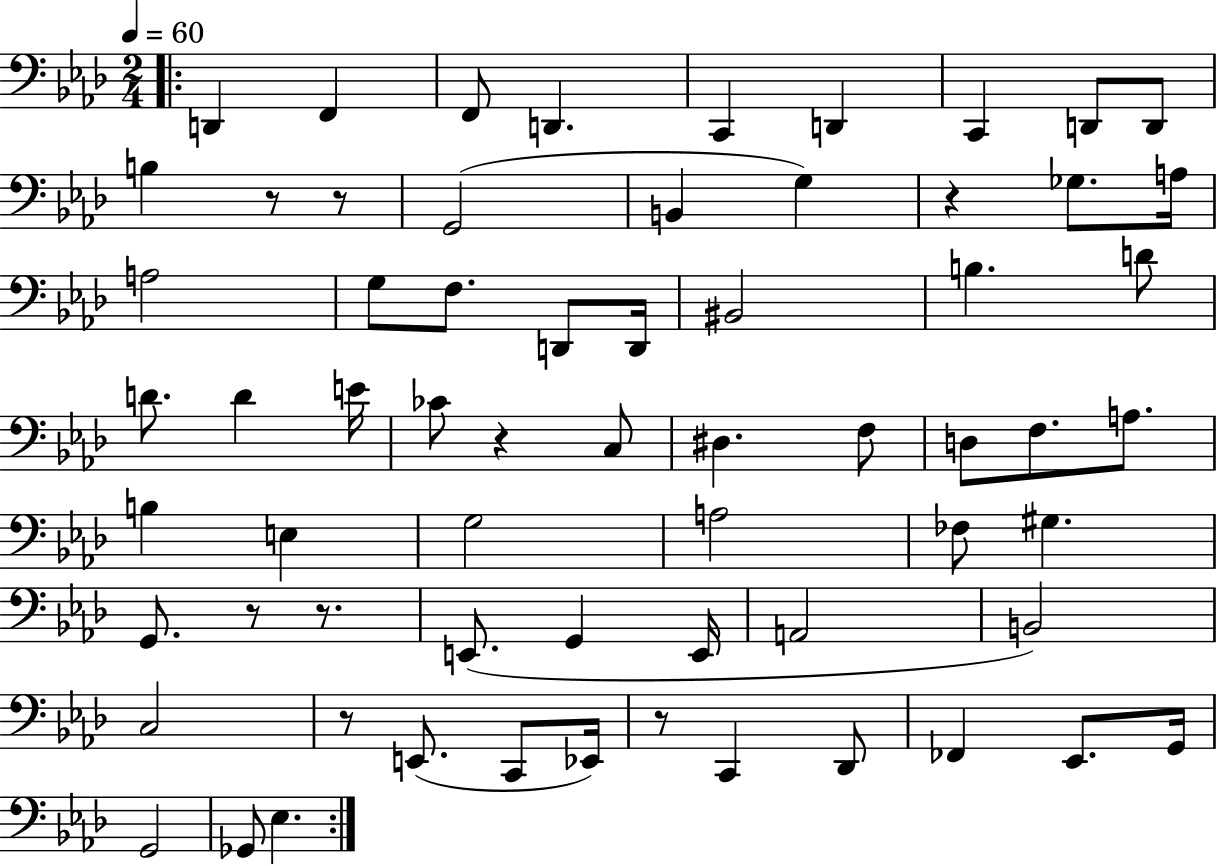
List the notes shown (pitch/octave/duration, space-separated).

D2/q F2/q F2/e D2/q. C2/q D2/q C2/q D2/e D2/e B3/q R/e R/e G2/h B2/q G3/q R/q Gb3/e. A3/s A3/h G3/e F3/e. D2/e D2/s B#2/h B3/q. D4/e D4/e. D4/q E4/s Cb4/e R/q C3/e D#3/q. F3/e D3/e F3/e. A3/e. B3/q E3/q G3/h A3/h Fb3/e G#3/q. G2/e. R/e R/e. E2/e. G2/q E2/s A2/h B2/h C3/h R/e E2/e. C2/e Eb2/s R/e C2/q Db2/e Fb2/q Eb2/e. G2/s G2/h Gb2/e Eb3/q.